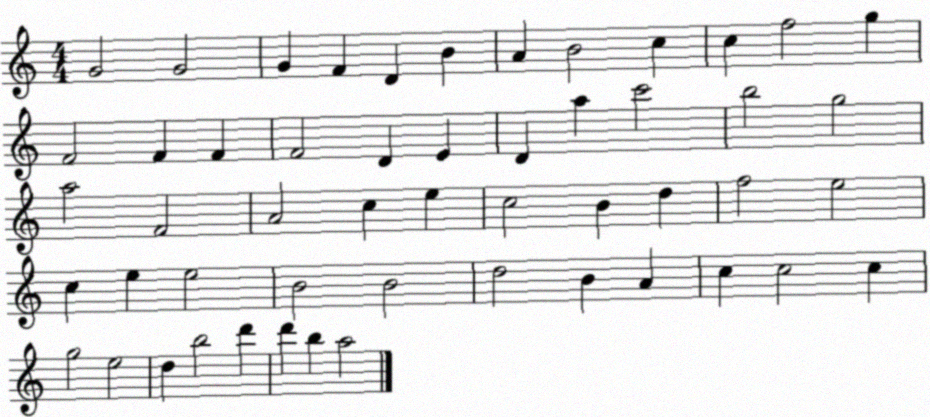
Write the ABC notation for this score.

X:1
T:
M:4/4
L:1/8
K:C
G4 G4 | G2 F2 D2 B2 | A2 B4 c2 | c2 f4 g2 |
F4 F2 F2 | F4 D2 E2 | D2 a2 c'4 | b4 g4 |
a4 F4 | A4 c2 e2 | c4 B2 d2 | f4 e4 |
c2 e2 e4 | B4 B4 | d4 B2 A2 | c2 c4 c2 |
g4 e4 | d2 b4 d'2 | d'2 b2 a4 |]